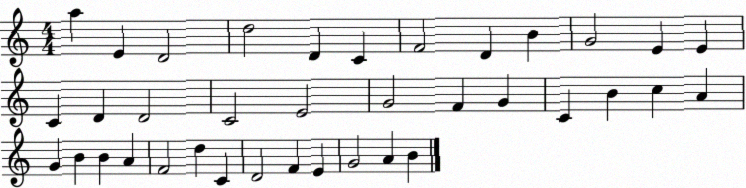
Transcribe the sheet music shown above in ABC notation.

X:1
T:
M:4/4
L:1/8
K:C
a2 E2 D4 | d4 D2 C2 | F4 D2 B2 | G4 E2 E2 |
C2 D2 D4 | C4 E4 | G4 F2 G2 | C2 B2 c2 A2 |
G2 B2 B2 A2 | F4 d2 C2 | D4 F2 E2 | G4 A2 B2 |]